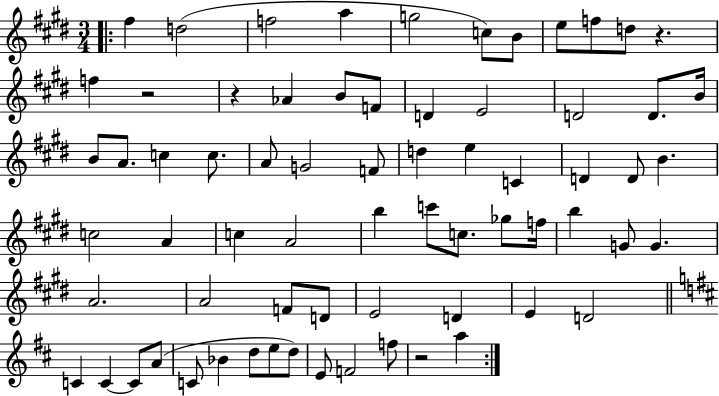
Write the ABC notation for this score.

X:1
T:
M:3/4
L:1/8
K:E
|: f2 (=d4 | =f4 a2 | =g4 =c) B | e =f =d z3 |
=f2 z4 | z2 _A2 B =F | =D2 E4 | =D4 =D3/2 B/2 |
B A3/2 =c2 =c3/2 | A =G4 =F | =d2 e2 =C2 | =D2 =D B3 |
=c4 A2 | =c2 A4 | b2 =c' =c3/2 _g =f/2 | b2 =G =G3 |
A6 | A4 =F =D | E4 =D2 | E2 =D4 ||
K:D
=C2 =C2- =C (A | =C _B2 d e d) | E =F4 =f | z4 a2 :|